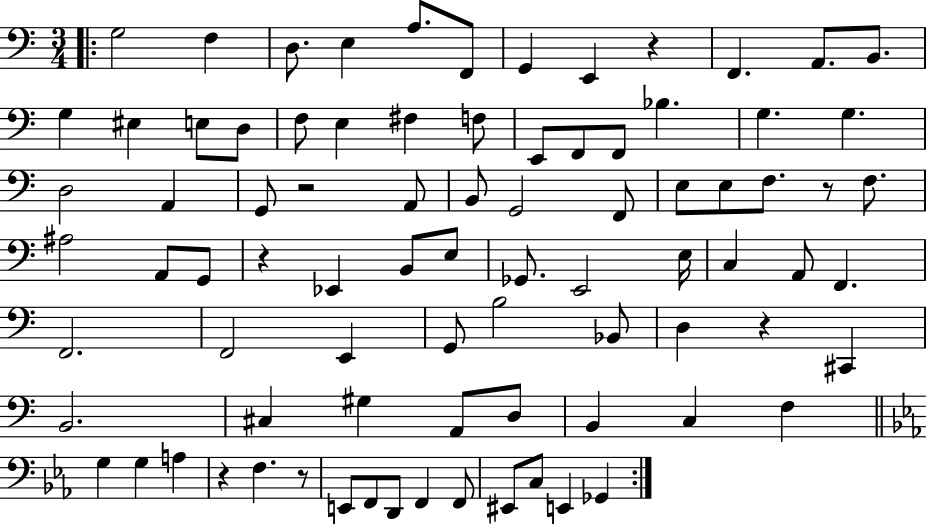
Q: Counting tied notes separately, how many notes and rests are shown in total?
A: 84